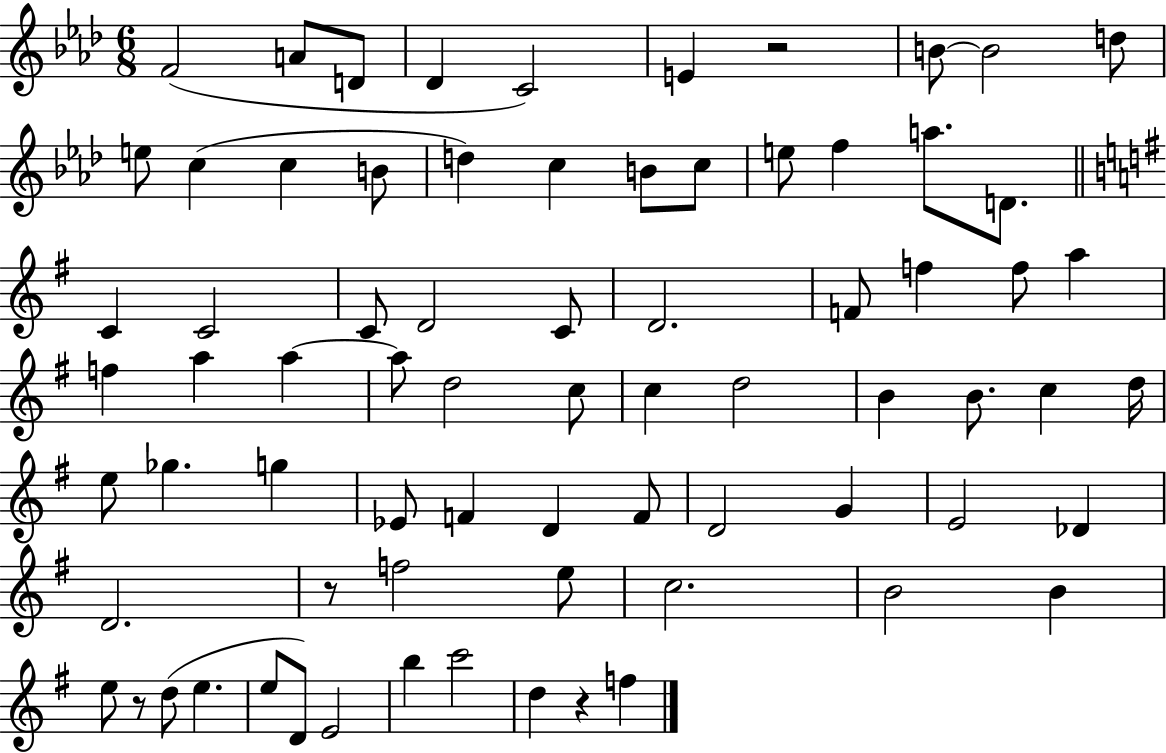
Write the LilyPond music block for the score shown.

{
  \clef treble
  \numericTimeSignature
  \time 6/8
  \key aes \major
  f'2( a'8 d'8 | des'4 c'2) | e'4 r2 | b'8~ b'2 d''8 | \break e''8 c''4( c''4 b'8 | d''4) c''4 b'8 c''8 | e''8 f''4 a''8. d'8. | \bar "||" \break \key g \major c'4 c'2 | c'8 d'2 c'8 | d'2. | f'8 f''4 f''8 a''4 | \break f''4 a''4 a''4~ | a''8 d''2 c''8 | c''4 d''2 | b'4 b'8. c''4 d''16 | \break e''8 ges''4. g''4 | ees'8 f'4 d'4 f'8 | d'2 g'4 | e'2 des'4 | \break d'2. | r8 f''2 e''8 | c''2. | b'2 b'4 | \break e''8 r8 d''8( e''4. | e''8 d'8) e'2 | b''4 c'''2 | d''4 r4 f''4 | \break \bar "|."
}